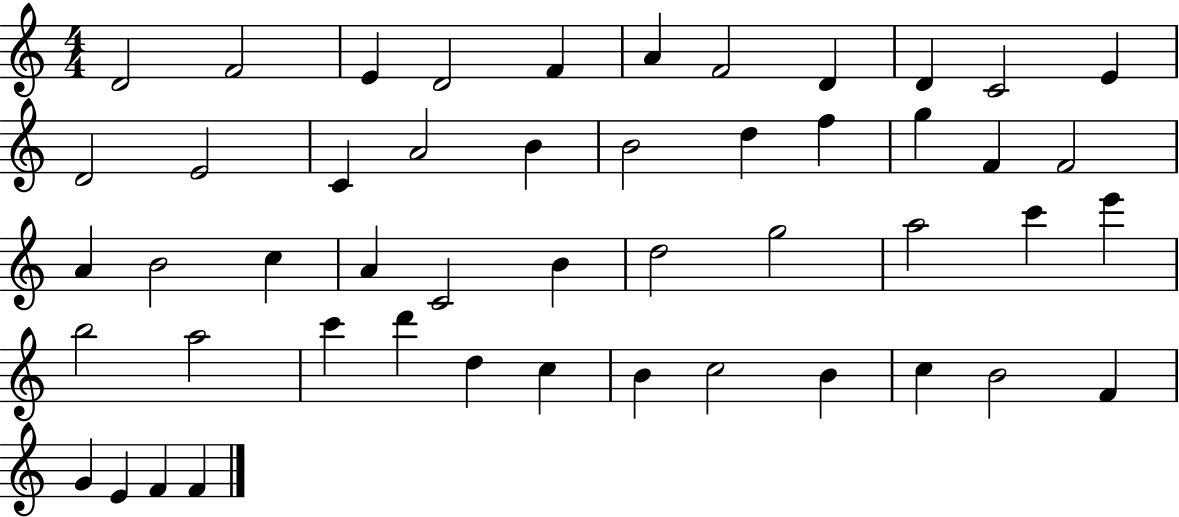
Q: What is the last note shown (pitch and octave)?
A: F4